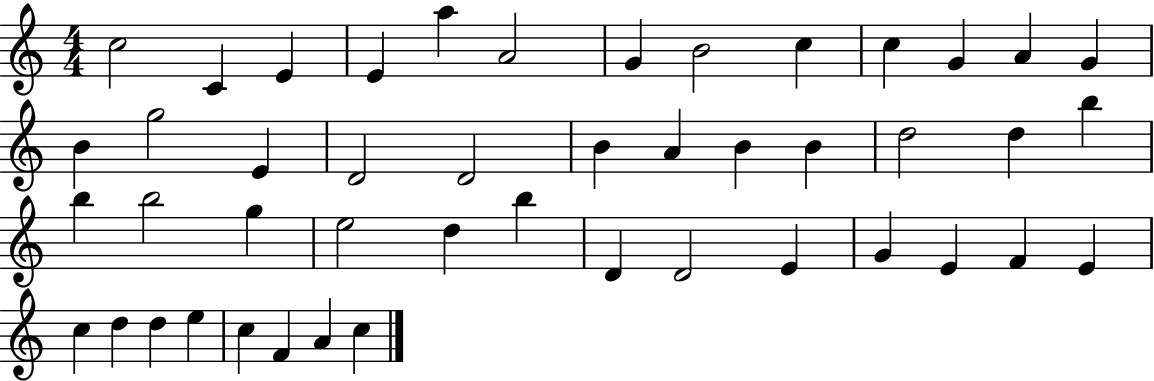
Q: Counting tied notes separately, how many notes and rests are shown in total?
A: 46